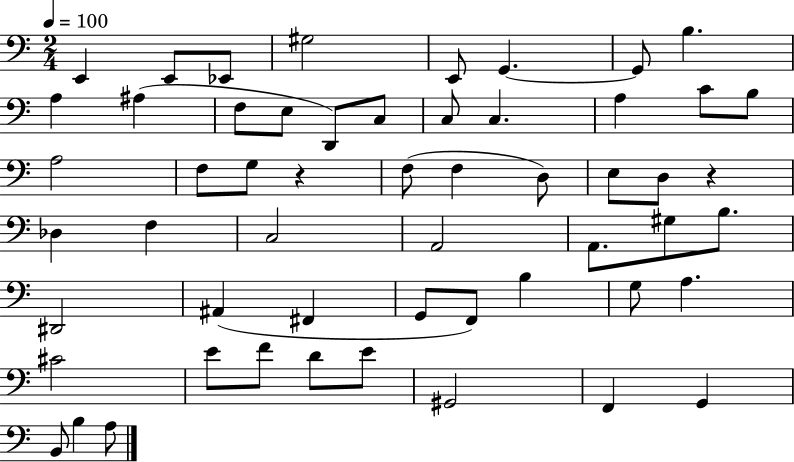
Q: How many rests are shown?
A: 2